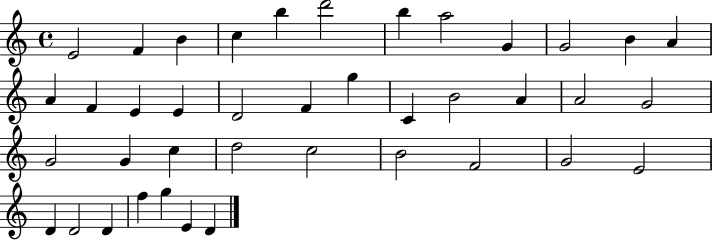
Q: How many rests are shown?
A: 0